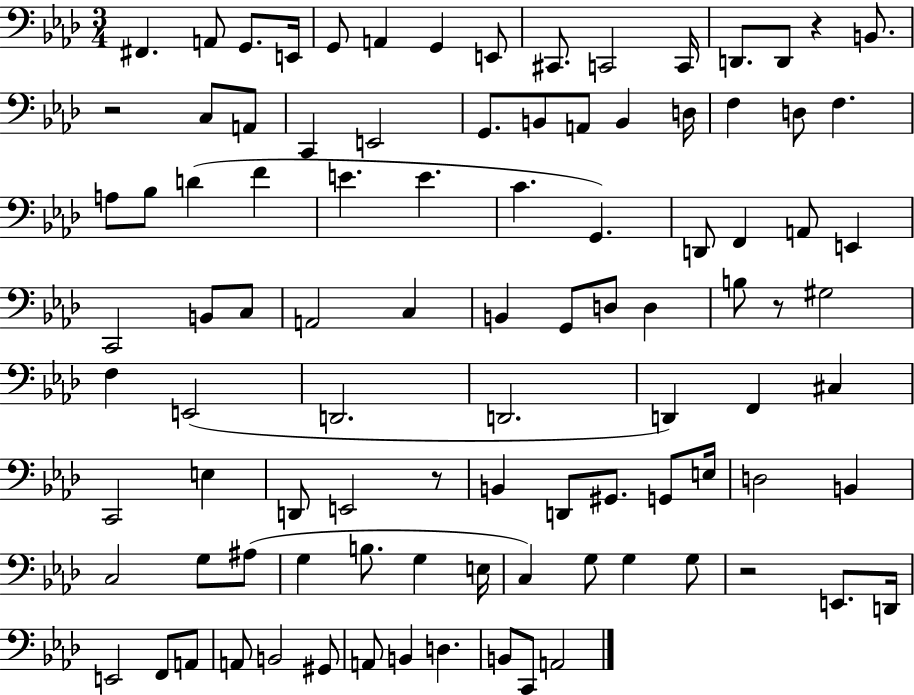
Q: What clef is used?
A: bass